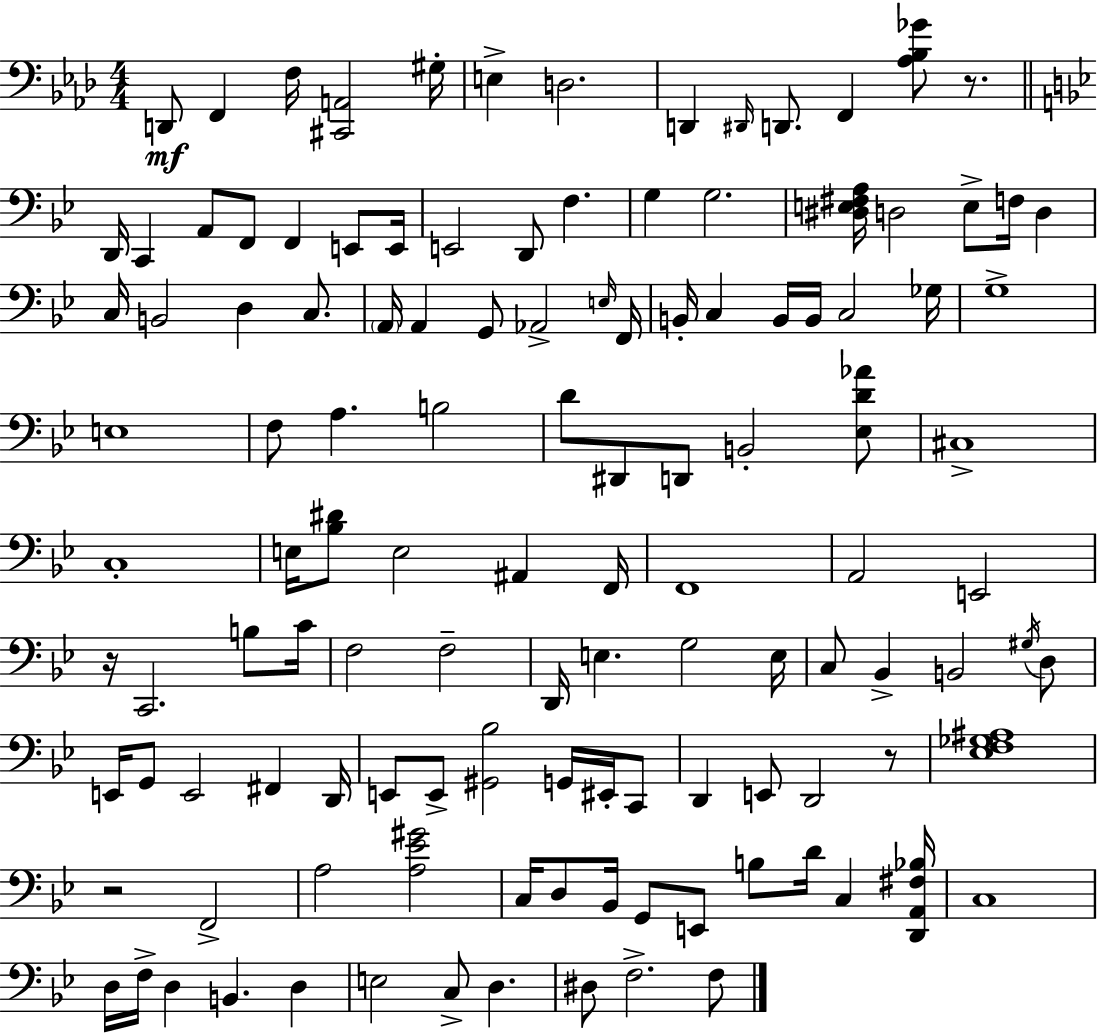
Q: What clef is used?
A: bass